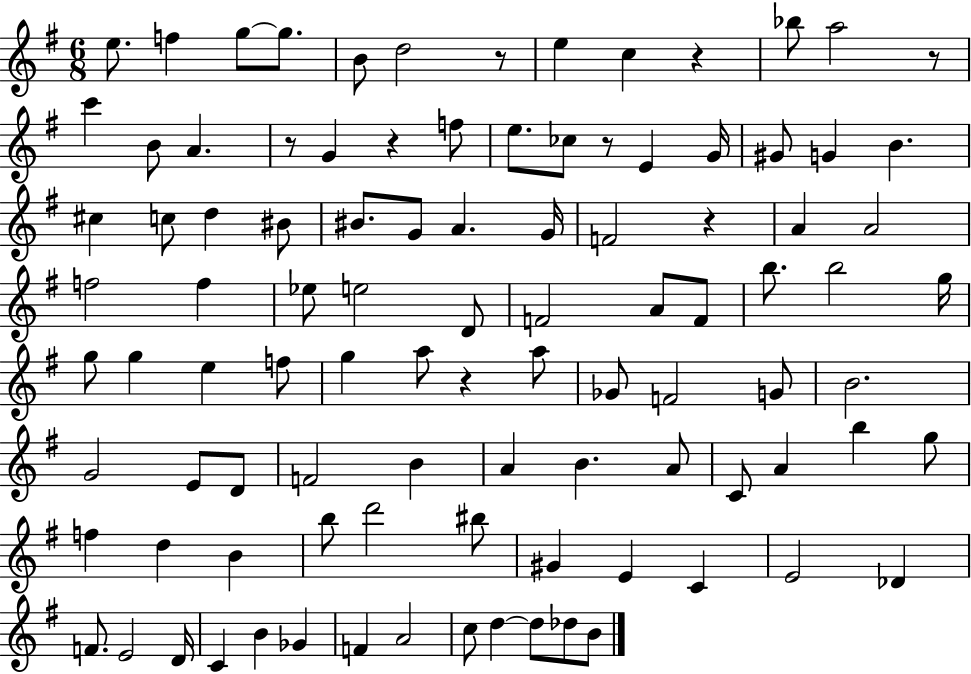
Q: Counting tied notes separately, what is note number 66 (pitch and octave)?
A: B5